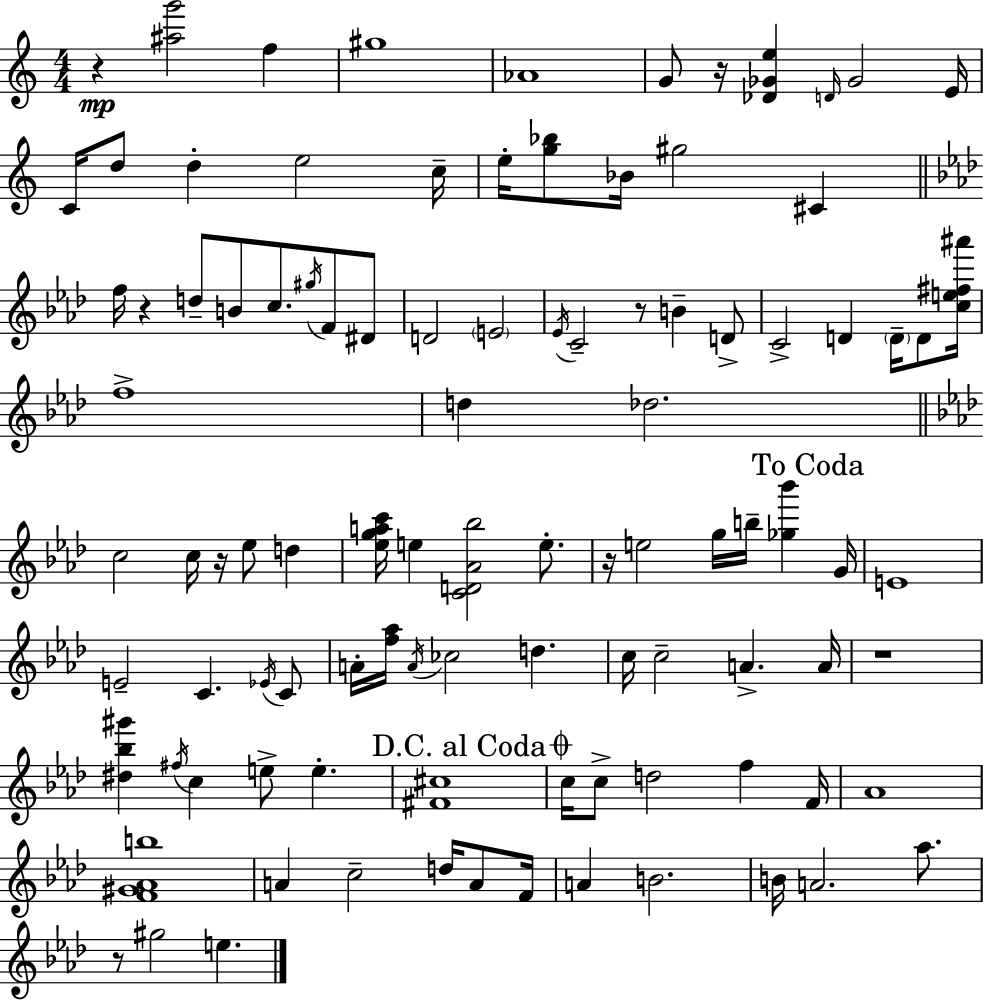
X:1
T:
M:4/4
L:1/8
K:C
!mp!z2 [^ag']4 f2 | ^g8 | _A8 | G z/2 [_D_Ge]2 {=D/2} _G4 E/2 |
C/2 d .d2 e4 !tenuto!c/2 | .e/2 [g_b] _B/2 ^g4 ^C2 ||
K:Ab
f/2 z2 !tenuto!=d =B c3/2 {/^g/2} F ^D | =D4 =E4 | {/E/2} !tenuto!C4 z !tenuto!=B2 !accent!=D | !accent!C4 =D2 !tenuto!=D/2 =D [c=e^f^a']/2 |
!accent!f8 | =d2 _d6 ||
K:Ab
c4 c/2 z/2 e =d2 | [eg=ac']/2 =e2 [C=D_Ab]4 .=e3/2 | z/2 =e4 g/2 !tenuto!=b/2 [_g_b']2 =G/2 "^To Coda"| =E8 |
!tenuto!=E4 C3 {/_E/2} C | .=A/2 [f_a]/2 {/=A/2} _c4 =d3 | c/2 !tenuto!c4 !accent!=A3 =A/2 | z8 |
[^db^g']2 {/^f/2} c2 !accent!=e .=e3 | [^F^c]8 "^D.C. al Coda"| !coda!c/2 !accent!c =d4 f2 F/2 | A8 |
[F^GA=b]8 | =A2 !tenuto!c4 =d/2 =A F/2 | =A2 =B6 | =B/2 =A6 _a3/2 |
z ^g4 =e3 |]